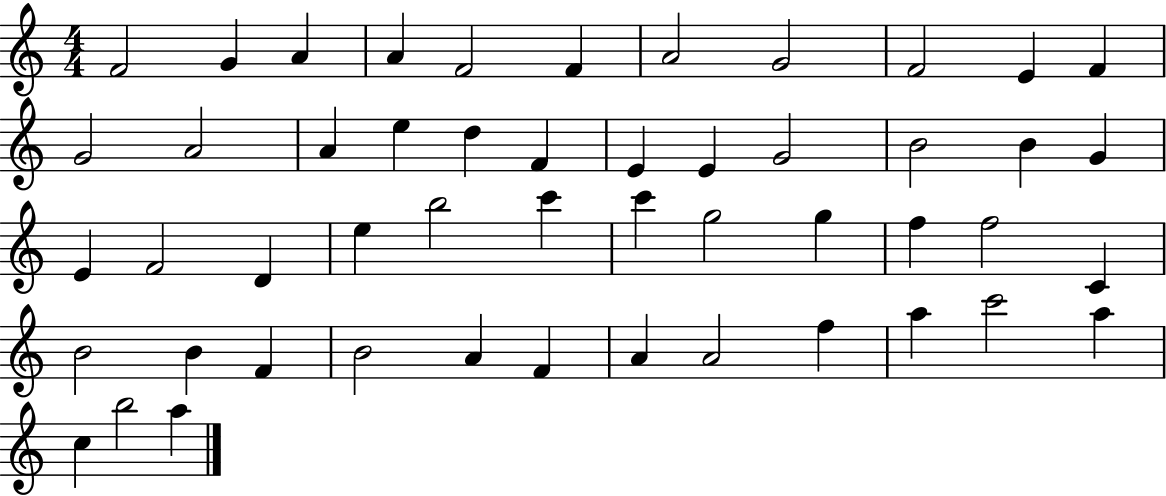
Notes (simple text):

F4/h G4/q A4/q A4/q F4/h F4/q A4/h G4/h F4/h E4/q F4/q G4/h A4/h A4/q E5/q D5/q F4/q E4/q E4/q G4/h B4/h B4/q G4/q E4/q F4/h D4/q E5/q B5/h C6/q C6/q G5/h G5/q F5/q F5/h C4/q B4/h B4/q F4/q B4/h A4/q F4/q A4/q A4/h F5/q A5/q C6/h A5/q C5/q B5/h A5/q